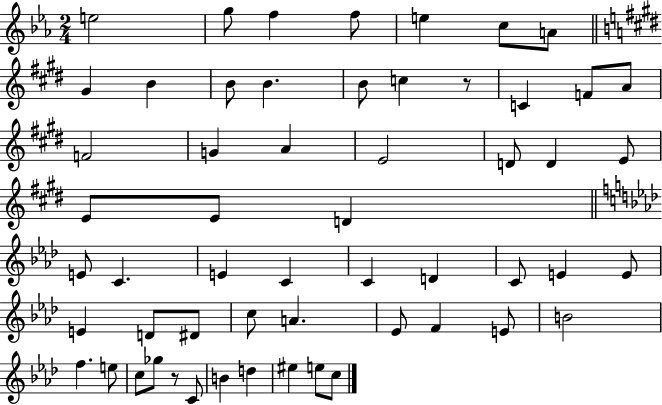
X:1
T:
M:2/4
L:1/8
K:Eb
=e4 | g f2 f | =e2 c =A ||
K:E
G2 B2 | B B3 | B =c2 z | =C2 =F A |
=F4 | =G2 A2 | E4 | =D =D2 E |
E E =D2 ||
K:Ab
=E C3 | =E2 C2 | C2 =D2 | C =E2 =E |
=E2 =D ^D | c =A3 | E F2 =E | =B4 |
f3 =e | c _g z C | =B2 =d2 | ^e2 =e c |]